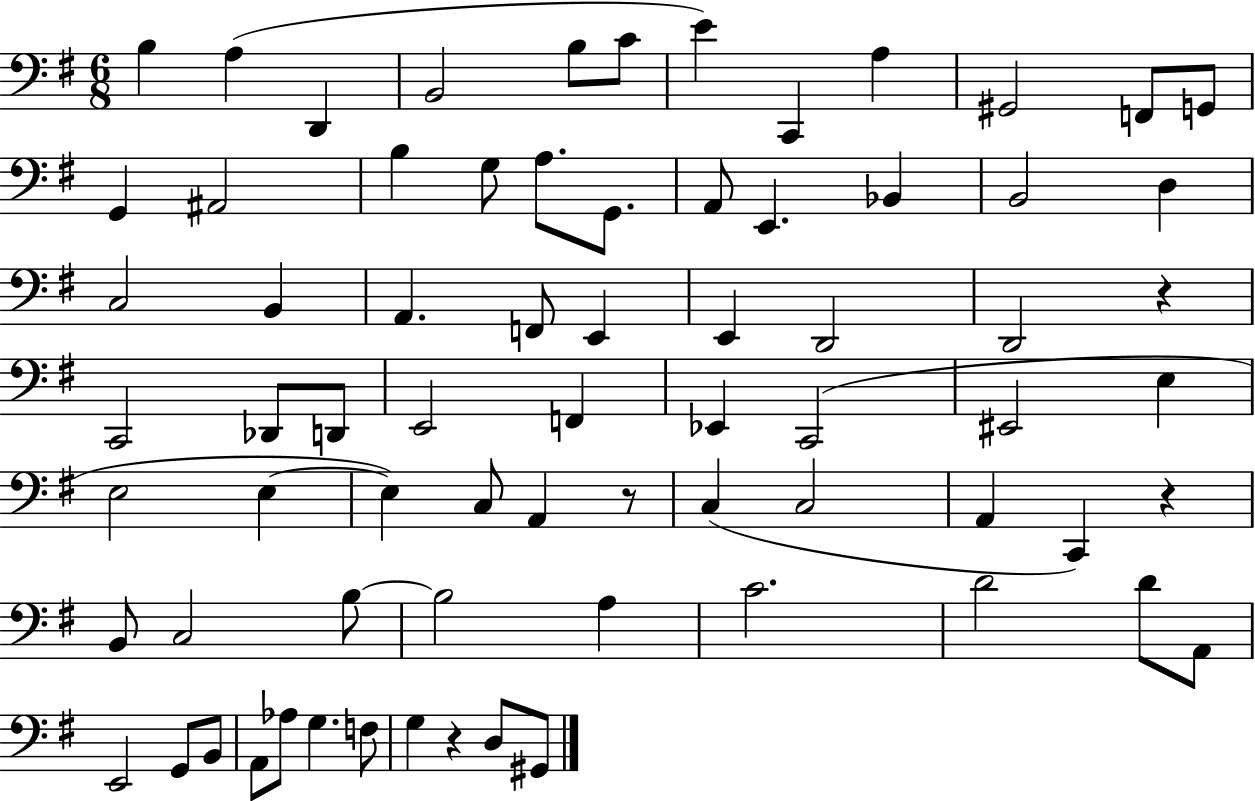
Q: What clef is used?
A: bass